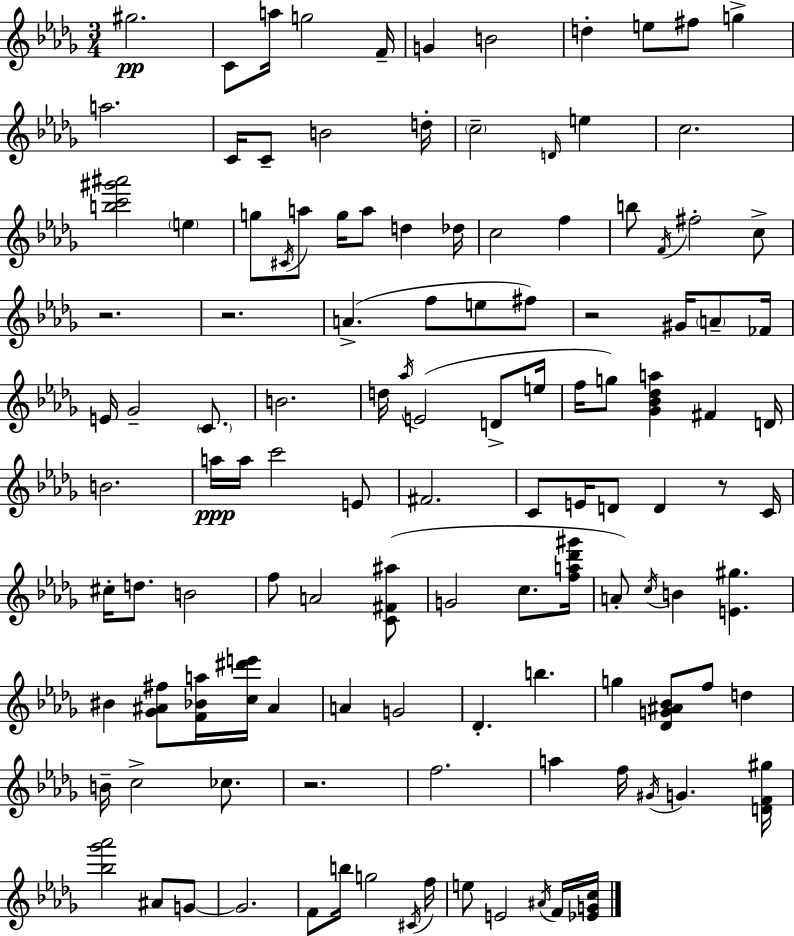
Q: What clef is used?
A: treble